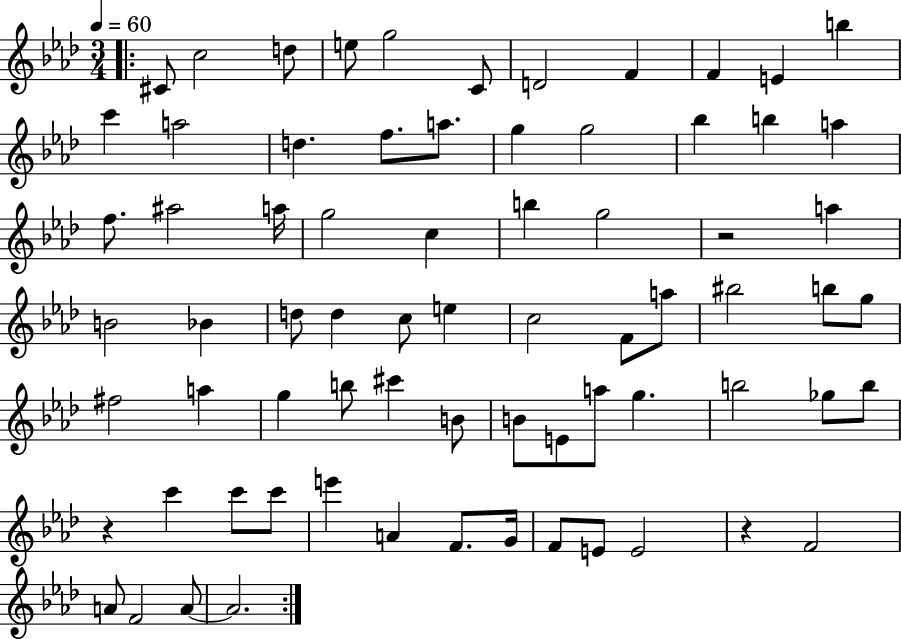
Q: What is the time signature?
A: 3/4